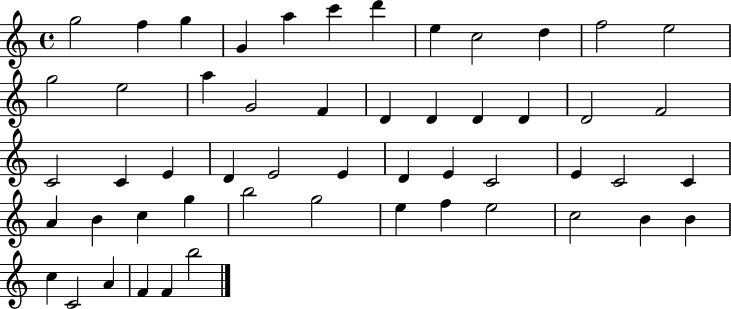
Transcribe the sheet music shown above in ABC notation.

X:1
T:
M:C
L:1/8
K:C
g4 f2 g2 | G2 a2 c'2 d'2 | e2 c4 d2 | f4 e4 |
g4 e4 | a2 G4 F2 | D2 D2 D2 D2 | D4 F4 |
C4 C2 E2 | D2 E4 E2 | D2 E2 C4 | E2 C4 C2 |
A2 B2 c2 g2 | b4 g4 | e2 f2 e4 | c4 B2 B2 |
c2 C4 A2 | F2 F2 b4 |]